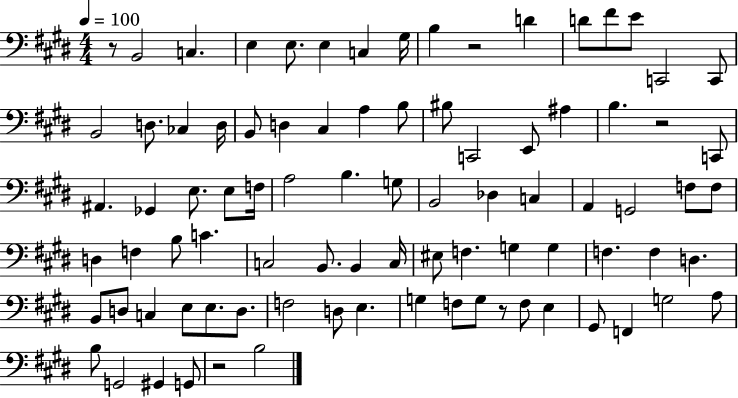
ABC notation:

X:1
T:
M:4/4
L:1/8
Q:1/4=100
K:E clef=bass
z B,,4 =C,3 | E,2 E,3/2 E,2 =C,2 G,/2 | B,2 z4 =D2 | =D F E =C,,4 =C,, |
B,,4 =D,3/2 _C,2 =D,/2 | B,, =D,2 C,2 A,2 B, | ^B, =C,,4 E,, ^A,2 | B,3 z4 =C,, |
^A,,3 _G,,2 E,3/2 E, =F,/2 | A,4 B,3 =G, | B,,4 _D,2 =C,2 | A,,2 =G,,4 =F, =F, |
=D,2 =F,2 B, =C3 | =C,4 B,,3/2 B,,2 =C,/2 | ^E, =F,3 =G,2 =G,2 | =F,3 =F,2 =D,3 |
B,, =D, =C,2 E, E,3/2 =D,3/2 | =F,4 =D, E,3 | =G,2 =F, =G, z =F, E,2 | G,, =F,,2 =G,4 A, |
B, =G,,4 ^G,,2 =G,, | z4 B,4 |]